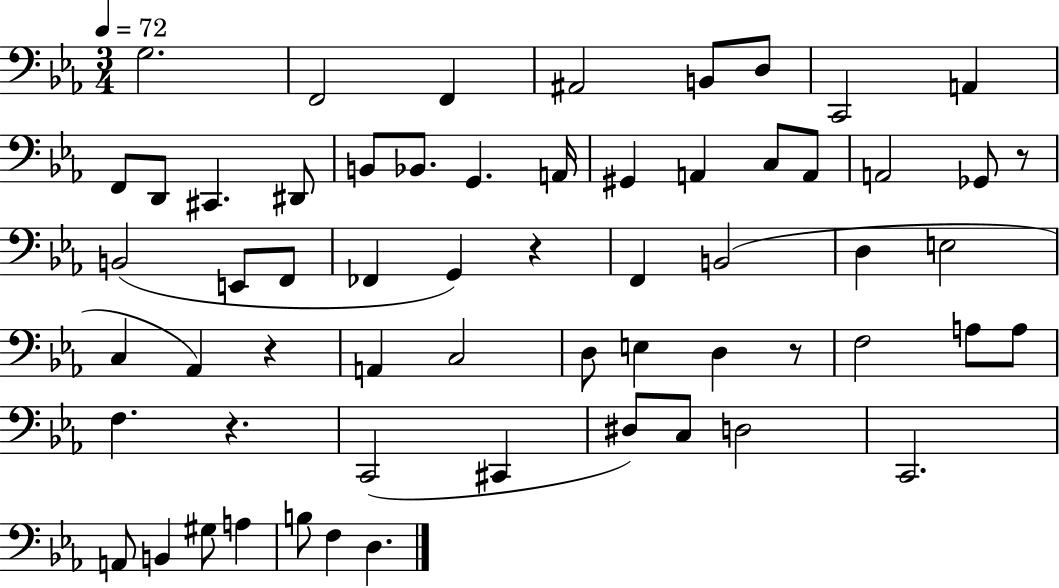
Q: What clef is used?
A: bass